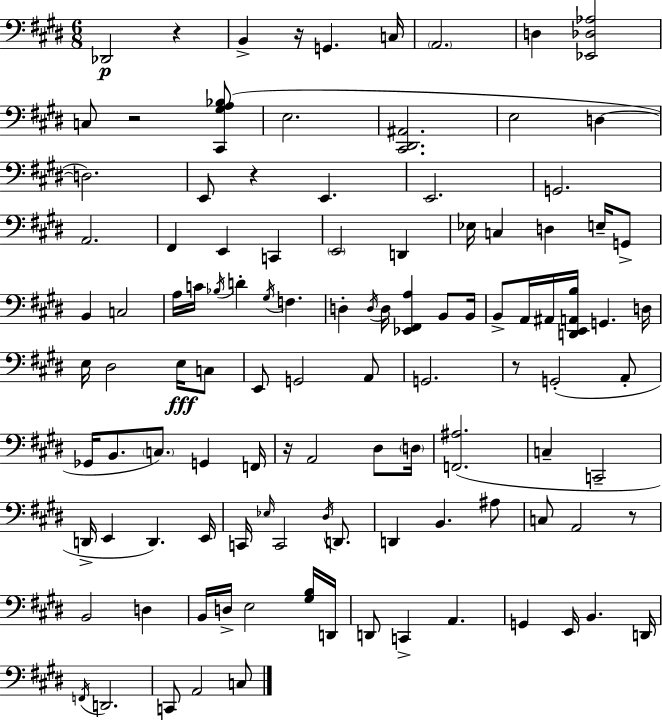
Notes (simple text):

Db2/h R/q B2/q R/s G2/q. C3/s A2/h. D3/q [Eb2,Db3,Ab3]/h C3/e R/h [C#2,G#3,A3,Bb3]/e E3/h. [C#2,D#2,A#2]/h. E3/h D3/q D3/h. E2/e R/q E2/q. E2/h. G2/h. A2/h. F#2/q E2/q C2/q E2/h D2/q Eb3/s C3/q D3/q E3/s G2/e B2/q C3/h A3/s C4/s {Bb3/s} D4/q {G#3/s} F3/q. D3/q {D3/s} D3/s [Eb2,F#2,A3]/q B2/e B2/s B2/e A2/s A#2/s [D2,E2,A2,B3]/s G2/q. D3/s E3/s D#3/h E3/s C3/e E2/e G2/h A2/e G2/h. R/e G2/h A2/e Gb2/s B2/e. C3/e. G2/q F2/s R/s A2/h D#3/e D3/s [F2,A#3]/h. C3/q C2/h D2/s E2/q D2/q. E2/s C2/s {Eb3/s} C2/h {D#3/s} D2/e. D2/q B2/q. A#3/e C3/e A2/h R/e B2/h D3/q B2/s D3/s E3/h [G#3,B3]/s D2/s D2/e C2/q A2/q. G2/q E2/s B2/q. D2/s {F2/s} D2/h. C2/e A2/h C3/e